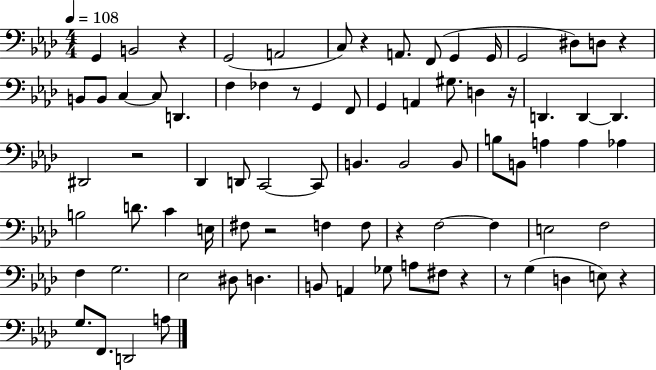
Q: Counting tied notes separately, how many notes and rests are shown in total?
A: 80